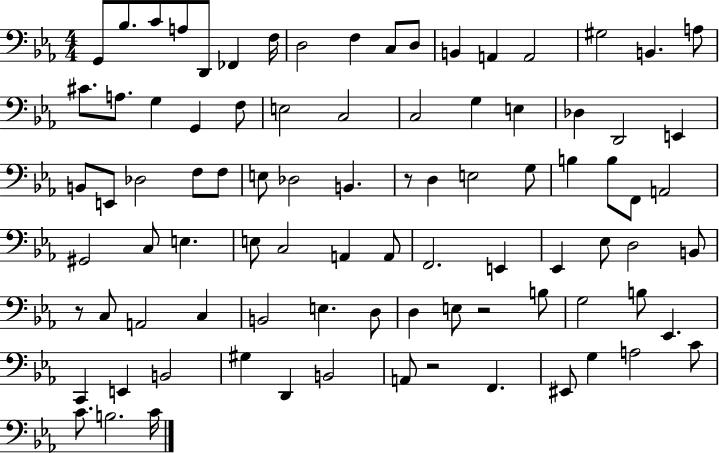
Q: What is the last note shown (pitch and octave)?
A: C4